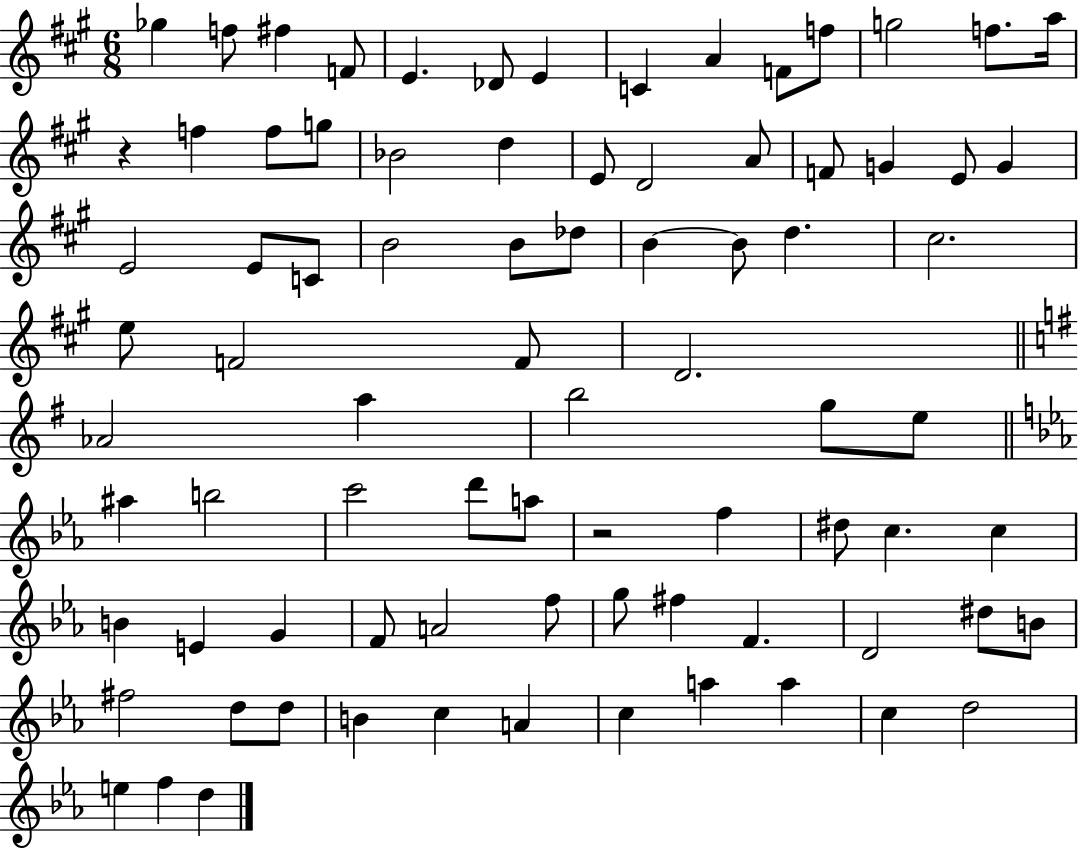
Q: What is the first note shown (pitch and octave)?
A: Gb5